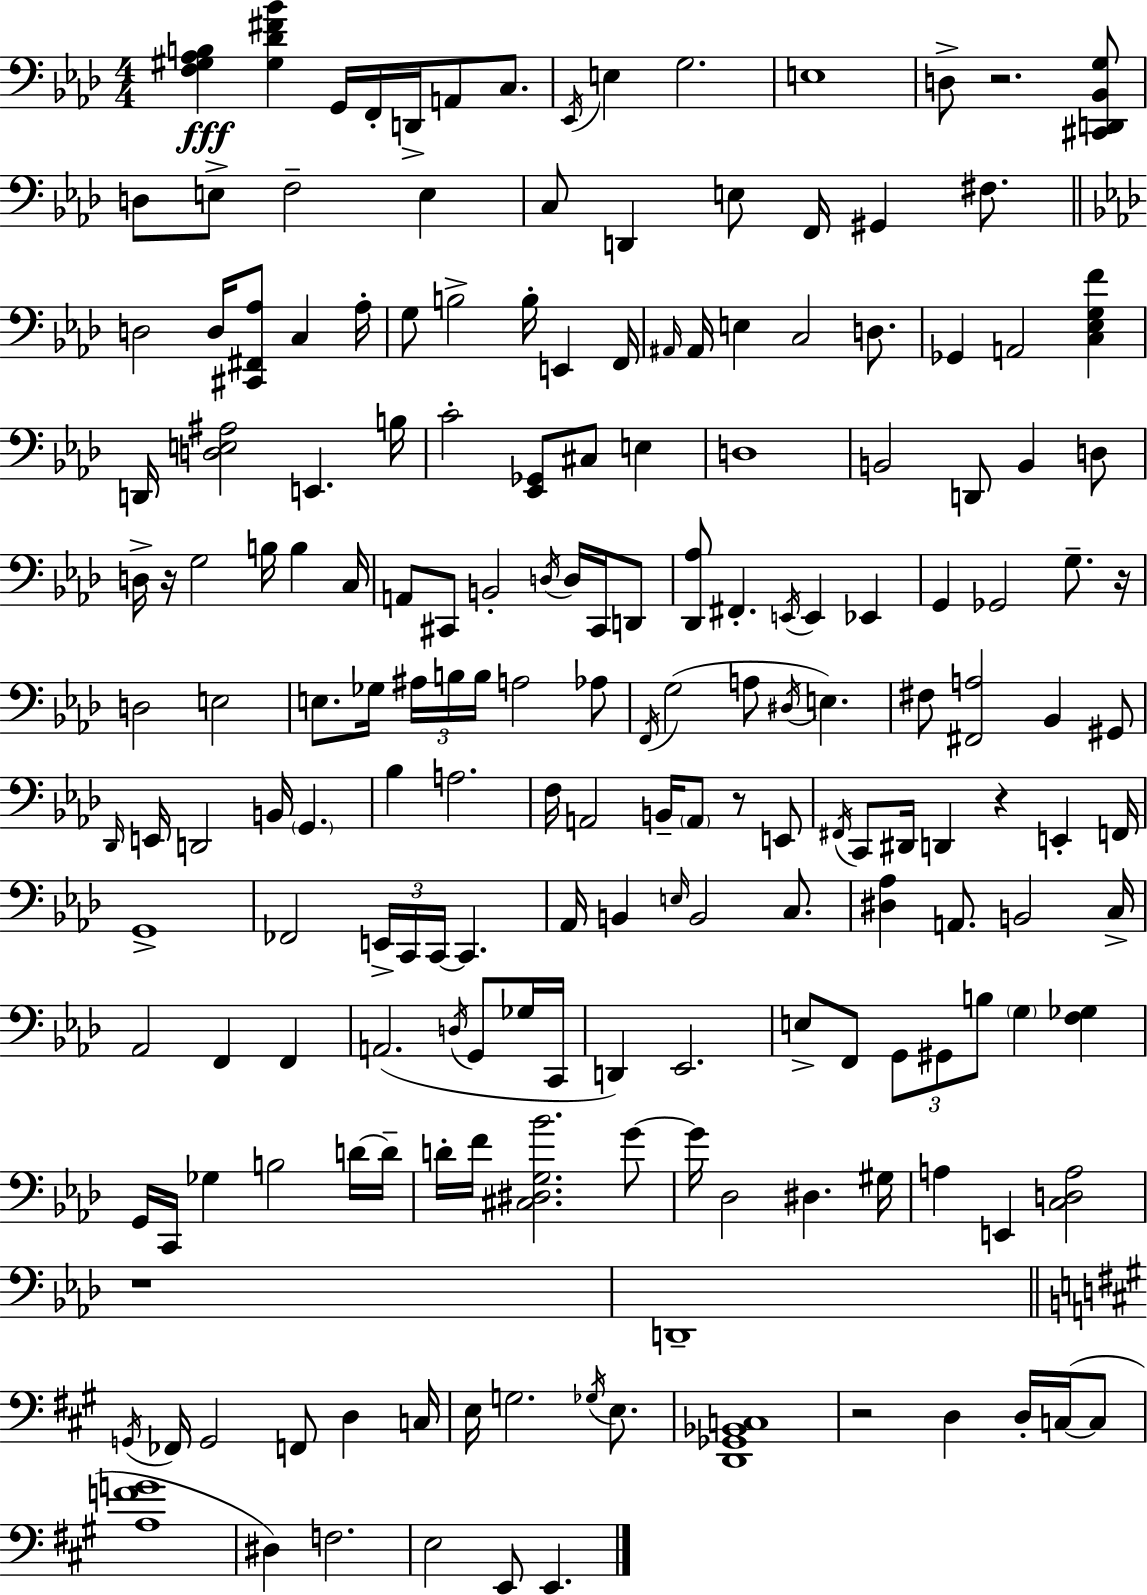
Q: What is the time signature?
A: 4/4